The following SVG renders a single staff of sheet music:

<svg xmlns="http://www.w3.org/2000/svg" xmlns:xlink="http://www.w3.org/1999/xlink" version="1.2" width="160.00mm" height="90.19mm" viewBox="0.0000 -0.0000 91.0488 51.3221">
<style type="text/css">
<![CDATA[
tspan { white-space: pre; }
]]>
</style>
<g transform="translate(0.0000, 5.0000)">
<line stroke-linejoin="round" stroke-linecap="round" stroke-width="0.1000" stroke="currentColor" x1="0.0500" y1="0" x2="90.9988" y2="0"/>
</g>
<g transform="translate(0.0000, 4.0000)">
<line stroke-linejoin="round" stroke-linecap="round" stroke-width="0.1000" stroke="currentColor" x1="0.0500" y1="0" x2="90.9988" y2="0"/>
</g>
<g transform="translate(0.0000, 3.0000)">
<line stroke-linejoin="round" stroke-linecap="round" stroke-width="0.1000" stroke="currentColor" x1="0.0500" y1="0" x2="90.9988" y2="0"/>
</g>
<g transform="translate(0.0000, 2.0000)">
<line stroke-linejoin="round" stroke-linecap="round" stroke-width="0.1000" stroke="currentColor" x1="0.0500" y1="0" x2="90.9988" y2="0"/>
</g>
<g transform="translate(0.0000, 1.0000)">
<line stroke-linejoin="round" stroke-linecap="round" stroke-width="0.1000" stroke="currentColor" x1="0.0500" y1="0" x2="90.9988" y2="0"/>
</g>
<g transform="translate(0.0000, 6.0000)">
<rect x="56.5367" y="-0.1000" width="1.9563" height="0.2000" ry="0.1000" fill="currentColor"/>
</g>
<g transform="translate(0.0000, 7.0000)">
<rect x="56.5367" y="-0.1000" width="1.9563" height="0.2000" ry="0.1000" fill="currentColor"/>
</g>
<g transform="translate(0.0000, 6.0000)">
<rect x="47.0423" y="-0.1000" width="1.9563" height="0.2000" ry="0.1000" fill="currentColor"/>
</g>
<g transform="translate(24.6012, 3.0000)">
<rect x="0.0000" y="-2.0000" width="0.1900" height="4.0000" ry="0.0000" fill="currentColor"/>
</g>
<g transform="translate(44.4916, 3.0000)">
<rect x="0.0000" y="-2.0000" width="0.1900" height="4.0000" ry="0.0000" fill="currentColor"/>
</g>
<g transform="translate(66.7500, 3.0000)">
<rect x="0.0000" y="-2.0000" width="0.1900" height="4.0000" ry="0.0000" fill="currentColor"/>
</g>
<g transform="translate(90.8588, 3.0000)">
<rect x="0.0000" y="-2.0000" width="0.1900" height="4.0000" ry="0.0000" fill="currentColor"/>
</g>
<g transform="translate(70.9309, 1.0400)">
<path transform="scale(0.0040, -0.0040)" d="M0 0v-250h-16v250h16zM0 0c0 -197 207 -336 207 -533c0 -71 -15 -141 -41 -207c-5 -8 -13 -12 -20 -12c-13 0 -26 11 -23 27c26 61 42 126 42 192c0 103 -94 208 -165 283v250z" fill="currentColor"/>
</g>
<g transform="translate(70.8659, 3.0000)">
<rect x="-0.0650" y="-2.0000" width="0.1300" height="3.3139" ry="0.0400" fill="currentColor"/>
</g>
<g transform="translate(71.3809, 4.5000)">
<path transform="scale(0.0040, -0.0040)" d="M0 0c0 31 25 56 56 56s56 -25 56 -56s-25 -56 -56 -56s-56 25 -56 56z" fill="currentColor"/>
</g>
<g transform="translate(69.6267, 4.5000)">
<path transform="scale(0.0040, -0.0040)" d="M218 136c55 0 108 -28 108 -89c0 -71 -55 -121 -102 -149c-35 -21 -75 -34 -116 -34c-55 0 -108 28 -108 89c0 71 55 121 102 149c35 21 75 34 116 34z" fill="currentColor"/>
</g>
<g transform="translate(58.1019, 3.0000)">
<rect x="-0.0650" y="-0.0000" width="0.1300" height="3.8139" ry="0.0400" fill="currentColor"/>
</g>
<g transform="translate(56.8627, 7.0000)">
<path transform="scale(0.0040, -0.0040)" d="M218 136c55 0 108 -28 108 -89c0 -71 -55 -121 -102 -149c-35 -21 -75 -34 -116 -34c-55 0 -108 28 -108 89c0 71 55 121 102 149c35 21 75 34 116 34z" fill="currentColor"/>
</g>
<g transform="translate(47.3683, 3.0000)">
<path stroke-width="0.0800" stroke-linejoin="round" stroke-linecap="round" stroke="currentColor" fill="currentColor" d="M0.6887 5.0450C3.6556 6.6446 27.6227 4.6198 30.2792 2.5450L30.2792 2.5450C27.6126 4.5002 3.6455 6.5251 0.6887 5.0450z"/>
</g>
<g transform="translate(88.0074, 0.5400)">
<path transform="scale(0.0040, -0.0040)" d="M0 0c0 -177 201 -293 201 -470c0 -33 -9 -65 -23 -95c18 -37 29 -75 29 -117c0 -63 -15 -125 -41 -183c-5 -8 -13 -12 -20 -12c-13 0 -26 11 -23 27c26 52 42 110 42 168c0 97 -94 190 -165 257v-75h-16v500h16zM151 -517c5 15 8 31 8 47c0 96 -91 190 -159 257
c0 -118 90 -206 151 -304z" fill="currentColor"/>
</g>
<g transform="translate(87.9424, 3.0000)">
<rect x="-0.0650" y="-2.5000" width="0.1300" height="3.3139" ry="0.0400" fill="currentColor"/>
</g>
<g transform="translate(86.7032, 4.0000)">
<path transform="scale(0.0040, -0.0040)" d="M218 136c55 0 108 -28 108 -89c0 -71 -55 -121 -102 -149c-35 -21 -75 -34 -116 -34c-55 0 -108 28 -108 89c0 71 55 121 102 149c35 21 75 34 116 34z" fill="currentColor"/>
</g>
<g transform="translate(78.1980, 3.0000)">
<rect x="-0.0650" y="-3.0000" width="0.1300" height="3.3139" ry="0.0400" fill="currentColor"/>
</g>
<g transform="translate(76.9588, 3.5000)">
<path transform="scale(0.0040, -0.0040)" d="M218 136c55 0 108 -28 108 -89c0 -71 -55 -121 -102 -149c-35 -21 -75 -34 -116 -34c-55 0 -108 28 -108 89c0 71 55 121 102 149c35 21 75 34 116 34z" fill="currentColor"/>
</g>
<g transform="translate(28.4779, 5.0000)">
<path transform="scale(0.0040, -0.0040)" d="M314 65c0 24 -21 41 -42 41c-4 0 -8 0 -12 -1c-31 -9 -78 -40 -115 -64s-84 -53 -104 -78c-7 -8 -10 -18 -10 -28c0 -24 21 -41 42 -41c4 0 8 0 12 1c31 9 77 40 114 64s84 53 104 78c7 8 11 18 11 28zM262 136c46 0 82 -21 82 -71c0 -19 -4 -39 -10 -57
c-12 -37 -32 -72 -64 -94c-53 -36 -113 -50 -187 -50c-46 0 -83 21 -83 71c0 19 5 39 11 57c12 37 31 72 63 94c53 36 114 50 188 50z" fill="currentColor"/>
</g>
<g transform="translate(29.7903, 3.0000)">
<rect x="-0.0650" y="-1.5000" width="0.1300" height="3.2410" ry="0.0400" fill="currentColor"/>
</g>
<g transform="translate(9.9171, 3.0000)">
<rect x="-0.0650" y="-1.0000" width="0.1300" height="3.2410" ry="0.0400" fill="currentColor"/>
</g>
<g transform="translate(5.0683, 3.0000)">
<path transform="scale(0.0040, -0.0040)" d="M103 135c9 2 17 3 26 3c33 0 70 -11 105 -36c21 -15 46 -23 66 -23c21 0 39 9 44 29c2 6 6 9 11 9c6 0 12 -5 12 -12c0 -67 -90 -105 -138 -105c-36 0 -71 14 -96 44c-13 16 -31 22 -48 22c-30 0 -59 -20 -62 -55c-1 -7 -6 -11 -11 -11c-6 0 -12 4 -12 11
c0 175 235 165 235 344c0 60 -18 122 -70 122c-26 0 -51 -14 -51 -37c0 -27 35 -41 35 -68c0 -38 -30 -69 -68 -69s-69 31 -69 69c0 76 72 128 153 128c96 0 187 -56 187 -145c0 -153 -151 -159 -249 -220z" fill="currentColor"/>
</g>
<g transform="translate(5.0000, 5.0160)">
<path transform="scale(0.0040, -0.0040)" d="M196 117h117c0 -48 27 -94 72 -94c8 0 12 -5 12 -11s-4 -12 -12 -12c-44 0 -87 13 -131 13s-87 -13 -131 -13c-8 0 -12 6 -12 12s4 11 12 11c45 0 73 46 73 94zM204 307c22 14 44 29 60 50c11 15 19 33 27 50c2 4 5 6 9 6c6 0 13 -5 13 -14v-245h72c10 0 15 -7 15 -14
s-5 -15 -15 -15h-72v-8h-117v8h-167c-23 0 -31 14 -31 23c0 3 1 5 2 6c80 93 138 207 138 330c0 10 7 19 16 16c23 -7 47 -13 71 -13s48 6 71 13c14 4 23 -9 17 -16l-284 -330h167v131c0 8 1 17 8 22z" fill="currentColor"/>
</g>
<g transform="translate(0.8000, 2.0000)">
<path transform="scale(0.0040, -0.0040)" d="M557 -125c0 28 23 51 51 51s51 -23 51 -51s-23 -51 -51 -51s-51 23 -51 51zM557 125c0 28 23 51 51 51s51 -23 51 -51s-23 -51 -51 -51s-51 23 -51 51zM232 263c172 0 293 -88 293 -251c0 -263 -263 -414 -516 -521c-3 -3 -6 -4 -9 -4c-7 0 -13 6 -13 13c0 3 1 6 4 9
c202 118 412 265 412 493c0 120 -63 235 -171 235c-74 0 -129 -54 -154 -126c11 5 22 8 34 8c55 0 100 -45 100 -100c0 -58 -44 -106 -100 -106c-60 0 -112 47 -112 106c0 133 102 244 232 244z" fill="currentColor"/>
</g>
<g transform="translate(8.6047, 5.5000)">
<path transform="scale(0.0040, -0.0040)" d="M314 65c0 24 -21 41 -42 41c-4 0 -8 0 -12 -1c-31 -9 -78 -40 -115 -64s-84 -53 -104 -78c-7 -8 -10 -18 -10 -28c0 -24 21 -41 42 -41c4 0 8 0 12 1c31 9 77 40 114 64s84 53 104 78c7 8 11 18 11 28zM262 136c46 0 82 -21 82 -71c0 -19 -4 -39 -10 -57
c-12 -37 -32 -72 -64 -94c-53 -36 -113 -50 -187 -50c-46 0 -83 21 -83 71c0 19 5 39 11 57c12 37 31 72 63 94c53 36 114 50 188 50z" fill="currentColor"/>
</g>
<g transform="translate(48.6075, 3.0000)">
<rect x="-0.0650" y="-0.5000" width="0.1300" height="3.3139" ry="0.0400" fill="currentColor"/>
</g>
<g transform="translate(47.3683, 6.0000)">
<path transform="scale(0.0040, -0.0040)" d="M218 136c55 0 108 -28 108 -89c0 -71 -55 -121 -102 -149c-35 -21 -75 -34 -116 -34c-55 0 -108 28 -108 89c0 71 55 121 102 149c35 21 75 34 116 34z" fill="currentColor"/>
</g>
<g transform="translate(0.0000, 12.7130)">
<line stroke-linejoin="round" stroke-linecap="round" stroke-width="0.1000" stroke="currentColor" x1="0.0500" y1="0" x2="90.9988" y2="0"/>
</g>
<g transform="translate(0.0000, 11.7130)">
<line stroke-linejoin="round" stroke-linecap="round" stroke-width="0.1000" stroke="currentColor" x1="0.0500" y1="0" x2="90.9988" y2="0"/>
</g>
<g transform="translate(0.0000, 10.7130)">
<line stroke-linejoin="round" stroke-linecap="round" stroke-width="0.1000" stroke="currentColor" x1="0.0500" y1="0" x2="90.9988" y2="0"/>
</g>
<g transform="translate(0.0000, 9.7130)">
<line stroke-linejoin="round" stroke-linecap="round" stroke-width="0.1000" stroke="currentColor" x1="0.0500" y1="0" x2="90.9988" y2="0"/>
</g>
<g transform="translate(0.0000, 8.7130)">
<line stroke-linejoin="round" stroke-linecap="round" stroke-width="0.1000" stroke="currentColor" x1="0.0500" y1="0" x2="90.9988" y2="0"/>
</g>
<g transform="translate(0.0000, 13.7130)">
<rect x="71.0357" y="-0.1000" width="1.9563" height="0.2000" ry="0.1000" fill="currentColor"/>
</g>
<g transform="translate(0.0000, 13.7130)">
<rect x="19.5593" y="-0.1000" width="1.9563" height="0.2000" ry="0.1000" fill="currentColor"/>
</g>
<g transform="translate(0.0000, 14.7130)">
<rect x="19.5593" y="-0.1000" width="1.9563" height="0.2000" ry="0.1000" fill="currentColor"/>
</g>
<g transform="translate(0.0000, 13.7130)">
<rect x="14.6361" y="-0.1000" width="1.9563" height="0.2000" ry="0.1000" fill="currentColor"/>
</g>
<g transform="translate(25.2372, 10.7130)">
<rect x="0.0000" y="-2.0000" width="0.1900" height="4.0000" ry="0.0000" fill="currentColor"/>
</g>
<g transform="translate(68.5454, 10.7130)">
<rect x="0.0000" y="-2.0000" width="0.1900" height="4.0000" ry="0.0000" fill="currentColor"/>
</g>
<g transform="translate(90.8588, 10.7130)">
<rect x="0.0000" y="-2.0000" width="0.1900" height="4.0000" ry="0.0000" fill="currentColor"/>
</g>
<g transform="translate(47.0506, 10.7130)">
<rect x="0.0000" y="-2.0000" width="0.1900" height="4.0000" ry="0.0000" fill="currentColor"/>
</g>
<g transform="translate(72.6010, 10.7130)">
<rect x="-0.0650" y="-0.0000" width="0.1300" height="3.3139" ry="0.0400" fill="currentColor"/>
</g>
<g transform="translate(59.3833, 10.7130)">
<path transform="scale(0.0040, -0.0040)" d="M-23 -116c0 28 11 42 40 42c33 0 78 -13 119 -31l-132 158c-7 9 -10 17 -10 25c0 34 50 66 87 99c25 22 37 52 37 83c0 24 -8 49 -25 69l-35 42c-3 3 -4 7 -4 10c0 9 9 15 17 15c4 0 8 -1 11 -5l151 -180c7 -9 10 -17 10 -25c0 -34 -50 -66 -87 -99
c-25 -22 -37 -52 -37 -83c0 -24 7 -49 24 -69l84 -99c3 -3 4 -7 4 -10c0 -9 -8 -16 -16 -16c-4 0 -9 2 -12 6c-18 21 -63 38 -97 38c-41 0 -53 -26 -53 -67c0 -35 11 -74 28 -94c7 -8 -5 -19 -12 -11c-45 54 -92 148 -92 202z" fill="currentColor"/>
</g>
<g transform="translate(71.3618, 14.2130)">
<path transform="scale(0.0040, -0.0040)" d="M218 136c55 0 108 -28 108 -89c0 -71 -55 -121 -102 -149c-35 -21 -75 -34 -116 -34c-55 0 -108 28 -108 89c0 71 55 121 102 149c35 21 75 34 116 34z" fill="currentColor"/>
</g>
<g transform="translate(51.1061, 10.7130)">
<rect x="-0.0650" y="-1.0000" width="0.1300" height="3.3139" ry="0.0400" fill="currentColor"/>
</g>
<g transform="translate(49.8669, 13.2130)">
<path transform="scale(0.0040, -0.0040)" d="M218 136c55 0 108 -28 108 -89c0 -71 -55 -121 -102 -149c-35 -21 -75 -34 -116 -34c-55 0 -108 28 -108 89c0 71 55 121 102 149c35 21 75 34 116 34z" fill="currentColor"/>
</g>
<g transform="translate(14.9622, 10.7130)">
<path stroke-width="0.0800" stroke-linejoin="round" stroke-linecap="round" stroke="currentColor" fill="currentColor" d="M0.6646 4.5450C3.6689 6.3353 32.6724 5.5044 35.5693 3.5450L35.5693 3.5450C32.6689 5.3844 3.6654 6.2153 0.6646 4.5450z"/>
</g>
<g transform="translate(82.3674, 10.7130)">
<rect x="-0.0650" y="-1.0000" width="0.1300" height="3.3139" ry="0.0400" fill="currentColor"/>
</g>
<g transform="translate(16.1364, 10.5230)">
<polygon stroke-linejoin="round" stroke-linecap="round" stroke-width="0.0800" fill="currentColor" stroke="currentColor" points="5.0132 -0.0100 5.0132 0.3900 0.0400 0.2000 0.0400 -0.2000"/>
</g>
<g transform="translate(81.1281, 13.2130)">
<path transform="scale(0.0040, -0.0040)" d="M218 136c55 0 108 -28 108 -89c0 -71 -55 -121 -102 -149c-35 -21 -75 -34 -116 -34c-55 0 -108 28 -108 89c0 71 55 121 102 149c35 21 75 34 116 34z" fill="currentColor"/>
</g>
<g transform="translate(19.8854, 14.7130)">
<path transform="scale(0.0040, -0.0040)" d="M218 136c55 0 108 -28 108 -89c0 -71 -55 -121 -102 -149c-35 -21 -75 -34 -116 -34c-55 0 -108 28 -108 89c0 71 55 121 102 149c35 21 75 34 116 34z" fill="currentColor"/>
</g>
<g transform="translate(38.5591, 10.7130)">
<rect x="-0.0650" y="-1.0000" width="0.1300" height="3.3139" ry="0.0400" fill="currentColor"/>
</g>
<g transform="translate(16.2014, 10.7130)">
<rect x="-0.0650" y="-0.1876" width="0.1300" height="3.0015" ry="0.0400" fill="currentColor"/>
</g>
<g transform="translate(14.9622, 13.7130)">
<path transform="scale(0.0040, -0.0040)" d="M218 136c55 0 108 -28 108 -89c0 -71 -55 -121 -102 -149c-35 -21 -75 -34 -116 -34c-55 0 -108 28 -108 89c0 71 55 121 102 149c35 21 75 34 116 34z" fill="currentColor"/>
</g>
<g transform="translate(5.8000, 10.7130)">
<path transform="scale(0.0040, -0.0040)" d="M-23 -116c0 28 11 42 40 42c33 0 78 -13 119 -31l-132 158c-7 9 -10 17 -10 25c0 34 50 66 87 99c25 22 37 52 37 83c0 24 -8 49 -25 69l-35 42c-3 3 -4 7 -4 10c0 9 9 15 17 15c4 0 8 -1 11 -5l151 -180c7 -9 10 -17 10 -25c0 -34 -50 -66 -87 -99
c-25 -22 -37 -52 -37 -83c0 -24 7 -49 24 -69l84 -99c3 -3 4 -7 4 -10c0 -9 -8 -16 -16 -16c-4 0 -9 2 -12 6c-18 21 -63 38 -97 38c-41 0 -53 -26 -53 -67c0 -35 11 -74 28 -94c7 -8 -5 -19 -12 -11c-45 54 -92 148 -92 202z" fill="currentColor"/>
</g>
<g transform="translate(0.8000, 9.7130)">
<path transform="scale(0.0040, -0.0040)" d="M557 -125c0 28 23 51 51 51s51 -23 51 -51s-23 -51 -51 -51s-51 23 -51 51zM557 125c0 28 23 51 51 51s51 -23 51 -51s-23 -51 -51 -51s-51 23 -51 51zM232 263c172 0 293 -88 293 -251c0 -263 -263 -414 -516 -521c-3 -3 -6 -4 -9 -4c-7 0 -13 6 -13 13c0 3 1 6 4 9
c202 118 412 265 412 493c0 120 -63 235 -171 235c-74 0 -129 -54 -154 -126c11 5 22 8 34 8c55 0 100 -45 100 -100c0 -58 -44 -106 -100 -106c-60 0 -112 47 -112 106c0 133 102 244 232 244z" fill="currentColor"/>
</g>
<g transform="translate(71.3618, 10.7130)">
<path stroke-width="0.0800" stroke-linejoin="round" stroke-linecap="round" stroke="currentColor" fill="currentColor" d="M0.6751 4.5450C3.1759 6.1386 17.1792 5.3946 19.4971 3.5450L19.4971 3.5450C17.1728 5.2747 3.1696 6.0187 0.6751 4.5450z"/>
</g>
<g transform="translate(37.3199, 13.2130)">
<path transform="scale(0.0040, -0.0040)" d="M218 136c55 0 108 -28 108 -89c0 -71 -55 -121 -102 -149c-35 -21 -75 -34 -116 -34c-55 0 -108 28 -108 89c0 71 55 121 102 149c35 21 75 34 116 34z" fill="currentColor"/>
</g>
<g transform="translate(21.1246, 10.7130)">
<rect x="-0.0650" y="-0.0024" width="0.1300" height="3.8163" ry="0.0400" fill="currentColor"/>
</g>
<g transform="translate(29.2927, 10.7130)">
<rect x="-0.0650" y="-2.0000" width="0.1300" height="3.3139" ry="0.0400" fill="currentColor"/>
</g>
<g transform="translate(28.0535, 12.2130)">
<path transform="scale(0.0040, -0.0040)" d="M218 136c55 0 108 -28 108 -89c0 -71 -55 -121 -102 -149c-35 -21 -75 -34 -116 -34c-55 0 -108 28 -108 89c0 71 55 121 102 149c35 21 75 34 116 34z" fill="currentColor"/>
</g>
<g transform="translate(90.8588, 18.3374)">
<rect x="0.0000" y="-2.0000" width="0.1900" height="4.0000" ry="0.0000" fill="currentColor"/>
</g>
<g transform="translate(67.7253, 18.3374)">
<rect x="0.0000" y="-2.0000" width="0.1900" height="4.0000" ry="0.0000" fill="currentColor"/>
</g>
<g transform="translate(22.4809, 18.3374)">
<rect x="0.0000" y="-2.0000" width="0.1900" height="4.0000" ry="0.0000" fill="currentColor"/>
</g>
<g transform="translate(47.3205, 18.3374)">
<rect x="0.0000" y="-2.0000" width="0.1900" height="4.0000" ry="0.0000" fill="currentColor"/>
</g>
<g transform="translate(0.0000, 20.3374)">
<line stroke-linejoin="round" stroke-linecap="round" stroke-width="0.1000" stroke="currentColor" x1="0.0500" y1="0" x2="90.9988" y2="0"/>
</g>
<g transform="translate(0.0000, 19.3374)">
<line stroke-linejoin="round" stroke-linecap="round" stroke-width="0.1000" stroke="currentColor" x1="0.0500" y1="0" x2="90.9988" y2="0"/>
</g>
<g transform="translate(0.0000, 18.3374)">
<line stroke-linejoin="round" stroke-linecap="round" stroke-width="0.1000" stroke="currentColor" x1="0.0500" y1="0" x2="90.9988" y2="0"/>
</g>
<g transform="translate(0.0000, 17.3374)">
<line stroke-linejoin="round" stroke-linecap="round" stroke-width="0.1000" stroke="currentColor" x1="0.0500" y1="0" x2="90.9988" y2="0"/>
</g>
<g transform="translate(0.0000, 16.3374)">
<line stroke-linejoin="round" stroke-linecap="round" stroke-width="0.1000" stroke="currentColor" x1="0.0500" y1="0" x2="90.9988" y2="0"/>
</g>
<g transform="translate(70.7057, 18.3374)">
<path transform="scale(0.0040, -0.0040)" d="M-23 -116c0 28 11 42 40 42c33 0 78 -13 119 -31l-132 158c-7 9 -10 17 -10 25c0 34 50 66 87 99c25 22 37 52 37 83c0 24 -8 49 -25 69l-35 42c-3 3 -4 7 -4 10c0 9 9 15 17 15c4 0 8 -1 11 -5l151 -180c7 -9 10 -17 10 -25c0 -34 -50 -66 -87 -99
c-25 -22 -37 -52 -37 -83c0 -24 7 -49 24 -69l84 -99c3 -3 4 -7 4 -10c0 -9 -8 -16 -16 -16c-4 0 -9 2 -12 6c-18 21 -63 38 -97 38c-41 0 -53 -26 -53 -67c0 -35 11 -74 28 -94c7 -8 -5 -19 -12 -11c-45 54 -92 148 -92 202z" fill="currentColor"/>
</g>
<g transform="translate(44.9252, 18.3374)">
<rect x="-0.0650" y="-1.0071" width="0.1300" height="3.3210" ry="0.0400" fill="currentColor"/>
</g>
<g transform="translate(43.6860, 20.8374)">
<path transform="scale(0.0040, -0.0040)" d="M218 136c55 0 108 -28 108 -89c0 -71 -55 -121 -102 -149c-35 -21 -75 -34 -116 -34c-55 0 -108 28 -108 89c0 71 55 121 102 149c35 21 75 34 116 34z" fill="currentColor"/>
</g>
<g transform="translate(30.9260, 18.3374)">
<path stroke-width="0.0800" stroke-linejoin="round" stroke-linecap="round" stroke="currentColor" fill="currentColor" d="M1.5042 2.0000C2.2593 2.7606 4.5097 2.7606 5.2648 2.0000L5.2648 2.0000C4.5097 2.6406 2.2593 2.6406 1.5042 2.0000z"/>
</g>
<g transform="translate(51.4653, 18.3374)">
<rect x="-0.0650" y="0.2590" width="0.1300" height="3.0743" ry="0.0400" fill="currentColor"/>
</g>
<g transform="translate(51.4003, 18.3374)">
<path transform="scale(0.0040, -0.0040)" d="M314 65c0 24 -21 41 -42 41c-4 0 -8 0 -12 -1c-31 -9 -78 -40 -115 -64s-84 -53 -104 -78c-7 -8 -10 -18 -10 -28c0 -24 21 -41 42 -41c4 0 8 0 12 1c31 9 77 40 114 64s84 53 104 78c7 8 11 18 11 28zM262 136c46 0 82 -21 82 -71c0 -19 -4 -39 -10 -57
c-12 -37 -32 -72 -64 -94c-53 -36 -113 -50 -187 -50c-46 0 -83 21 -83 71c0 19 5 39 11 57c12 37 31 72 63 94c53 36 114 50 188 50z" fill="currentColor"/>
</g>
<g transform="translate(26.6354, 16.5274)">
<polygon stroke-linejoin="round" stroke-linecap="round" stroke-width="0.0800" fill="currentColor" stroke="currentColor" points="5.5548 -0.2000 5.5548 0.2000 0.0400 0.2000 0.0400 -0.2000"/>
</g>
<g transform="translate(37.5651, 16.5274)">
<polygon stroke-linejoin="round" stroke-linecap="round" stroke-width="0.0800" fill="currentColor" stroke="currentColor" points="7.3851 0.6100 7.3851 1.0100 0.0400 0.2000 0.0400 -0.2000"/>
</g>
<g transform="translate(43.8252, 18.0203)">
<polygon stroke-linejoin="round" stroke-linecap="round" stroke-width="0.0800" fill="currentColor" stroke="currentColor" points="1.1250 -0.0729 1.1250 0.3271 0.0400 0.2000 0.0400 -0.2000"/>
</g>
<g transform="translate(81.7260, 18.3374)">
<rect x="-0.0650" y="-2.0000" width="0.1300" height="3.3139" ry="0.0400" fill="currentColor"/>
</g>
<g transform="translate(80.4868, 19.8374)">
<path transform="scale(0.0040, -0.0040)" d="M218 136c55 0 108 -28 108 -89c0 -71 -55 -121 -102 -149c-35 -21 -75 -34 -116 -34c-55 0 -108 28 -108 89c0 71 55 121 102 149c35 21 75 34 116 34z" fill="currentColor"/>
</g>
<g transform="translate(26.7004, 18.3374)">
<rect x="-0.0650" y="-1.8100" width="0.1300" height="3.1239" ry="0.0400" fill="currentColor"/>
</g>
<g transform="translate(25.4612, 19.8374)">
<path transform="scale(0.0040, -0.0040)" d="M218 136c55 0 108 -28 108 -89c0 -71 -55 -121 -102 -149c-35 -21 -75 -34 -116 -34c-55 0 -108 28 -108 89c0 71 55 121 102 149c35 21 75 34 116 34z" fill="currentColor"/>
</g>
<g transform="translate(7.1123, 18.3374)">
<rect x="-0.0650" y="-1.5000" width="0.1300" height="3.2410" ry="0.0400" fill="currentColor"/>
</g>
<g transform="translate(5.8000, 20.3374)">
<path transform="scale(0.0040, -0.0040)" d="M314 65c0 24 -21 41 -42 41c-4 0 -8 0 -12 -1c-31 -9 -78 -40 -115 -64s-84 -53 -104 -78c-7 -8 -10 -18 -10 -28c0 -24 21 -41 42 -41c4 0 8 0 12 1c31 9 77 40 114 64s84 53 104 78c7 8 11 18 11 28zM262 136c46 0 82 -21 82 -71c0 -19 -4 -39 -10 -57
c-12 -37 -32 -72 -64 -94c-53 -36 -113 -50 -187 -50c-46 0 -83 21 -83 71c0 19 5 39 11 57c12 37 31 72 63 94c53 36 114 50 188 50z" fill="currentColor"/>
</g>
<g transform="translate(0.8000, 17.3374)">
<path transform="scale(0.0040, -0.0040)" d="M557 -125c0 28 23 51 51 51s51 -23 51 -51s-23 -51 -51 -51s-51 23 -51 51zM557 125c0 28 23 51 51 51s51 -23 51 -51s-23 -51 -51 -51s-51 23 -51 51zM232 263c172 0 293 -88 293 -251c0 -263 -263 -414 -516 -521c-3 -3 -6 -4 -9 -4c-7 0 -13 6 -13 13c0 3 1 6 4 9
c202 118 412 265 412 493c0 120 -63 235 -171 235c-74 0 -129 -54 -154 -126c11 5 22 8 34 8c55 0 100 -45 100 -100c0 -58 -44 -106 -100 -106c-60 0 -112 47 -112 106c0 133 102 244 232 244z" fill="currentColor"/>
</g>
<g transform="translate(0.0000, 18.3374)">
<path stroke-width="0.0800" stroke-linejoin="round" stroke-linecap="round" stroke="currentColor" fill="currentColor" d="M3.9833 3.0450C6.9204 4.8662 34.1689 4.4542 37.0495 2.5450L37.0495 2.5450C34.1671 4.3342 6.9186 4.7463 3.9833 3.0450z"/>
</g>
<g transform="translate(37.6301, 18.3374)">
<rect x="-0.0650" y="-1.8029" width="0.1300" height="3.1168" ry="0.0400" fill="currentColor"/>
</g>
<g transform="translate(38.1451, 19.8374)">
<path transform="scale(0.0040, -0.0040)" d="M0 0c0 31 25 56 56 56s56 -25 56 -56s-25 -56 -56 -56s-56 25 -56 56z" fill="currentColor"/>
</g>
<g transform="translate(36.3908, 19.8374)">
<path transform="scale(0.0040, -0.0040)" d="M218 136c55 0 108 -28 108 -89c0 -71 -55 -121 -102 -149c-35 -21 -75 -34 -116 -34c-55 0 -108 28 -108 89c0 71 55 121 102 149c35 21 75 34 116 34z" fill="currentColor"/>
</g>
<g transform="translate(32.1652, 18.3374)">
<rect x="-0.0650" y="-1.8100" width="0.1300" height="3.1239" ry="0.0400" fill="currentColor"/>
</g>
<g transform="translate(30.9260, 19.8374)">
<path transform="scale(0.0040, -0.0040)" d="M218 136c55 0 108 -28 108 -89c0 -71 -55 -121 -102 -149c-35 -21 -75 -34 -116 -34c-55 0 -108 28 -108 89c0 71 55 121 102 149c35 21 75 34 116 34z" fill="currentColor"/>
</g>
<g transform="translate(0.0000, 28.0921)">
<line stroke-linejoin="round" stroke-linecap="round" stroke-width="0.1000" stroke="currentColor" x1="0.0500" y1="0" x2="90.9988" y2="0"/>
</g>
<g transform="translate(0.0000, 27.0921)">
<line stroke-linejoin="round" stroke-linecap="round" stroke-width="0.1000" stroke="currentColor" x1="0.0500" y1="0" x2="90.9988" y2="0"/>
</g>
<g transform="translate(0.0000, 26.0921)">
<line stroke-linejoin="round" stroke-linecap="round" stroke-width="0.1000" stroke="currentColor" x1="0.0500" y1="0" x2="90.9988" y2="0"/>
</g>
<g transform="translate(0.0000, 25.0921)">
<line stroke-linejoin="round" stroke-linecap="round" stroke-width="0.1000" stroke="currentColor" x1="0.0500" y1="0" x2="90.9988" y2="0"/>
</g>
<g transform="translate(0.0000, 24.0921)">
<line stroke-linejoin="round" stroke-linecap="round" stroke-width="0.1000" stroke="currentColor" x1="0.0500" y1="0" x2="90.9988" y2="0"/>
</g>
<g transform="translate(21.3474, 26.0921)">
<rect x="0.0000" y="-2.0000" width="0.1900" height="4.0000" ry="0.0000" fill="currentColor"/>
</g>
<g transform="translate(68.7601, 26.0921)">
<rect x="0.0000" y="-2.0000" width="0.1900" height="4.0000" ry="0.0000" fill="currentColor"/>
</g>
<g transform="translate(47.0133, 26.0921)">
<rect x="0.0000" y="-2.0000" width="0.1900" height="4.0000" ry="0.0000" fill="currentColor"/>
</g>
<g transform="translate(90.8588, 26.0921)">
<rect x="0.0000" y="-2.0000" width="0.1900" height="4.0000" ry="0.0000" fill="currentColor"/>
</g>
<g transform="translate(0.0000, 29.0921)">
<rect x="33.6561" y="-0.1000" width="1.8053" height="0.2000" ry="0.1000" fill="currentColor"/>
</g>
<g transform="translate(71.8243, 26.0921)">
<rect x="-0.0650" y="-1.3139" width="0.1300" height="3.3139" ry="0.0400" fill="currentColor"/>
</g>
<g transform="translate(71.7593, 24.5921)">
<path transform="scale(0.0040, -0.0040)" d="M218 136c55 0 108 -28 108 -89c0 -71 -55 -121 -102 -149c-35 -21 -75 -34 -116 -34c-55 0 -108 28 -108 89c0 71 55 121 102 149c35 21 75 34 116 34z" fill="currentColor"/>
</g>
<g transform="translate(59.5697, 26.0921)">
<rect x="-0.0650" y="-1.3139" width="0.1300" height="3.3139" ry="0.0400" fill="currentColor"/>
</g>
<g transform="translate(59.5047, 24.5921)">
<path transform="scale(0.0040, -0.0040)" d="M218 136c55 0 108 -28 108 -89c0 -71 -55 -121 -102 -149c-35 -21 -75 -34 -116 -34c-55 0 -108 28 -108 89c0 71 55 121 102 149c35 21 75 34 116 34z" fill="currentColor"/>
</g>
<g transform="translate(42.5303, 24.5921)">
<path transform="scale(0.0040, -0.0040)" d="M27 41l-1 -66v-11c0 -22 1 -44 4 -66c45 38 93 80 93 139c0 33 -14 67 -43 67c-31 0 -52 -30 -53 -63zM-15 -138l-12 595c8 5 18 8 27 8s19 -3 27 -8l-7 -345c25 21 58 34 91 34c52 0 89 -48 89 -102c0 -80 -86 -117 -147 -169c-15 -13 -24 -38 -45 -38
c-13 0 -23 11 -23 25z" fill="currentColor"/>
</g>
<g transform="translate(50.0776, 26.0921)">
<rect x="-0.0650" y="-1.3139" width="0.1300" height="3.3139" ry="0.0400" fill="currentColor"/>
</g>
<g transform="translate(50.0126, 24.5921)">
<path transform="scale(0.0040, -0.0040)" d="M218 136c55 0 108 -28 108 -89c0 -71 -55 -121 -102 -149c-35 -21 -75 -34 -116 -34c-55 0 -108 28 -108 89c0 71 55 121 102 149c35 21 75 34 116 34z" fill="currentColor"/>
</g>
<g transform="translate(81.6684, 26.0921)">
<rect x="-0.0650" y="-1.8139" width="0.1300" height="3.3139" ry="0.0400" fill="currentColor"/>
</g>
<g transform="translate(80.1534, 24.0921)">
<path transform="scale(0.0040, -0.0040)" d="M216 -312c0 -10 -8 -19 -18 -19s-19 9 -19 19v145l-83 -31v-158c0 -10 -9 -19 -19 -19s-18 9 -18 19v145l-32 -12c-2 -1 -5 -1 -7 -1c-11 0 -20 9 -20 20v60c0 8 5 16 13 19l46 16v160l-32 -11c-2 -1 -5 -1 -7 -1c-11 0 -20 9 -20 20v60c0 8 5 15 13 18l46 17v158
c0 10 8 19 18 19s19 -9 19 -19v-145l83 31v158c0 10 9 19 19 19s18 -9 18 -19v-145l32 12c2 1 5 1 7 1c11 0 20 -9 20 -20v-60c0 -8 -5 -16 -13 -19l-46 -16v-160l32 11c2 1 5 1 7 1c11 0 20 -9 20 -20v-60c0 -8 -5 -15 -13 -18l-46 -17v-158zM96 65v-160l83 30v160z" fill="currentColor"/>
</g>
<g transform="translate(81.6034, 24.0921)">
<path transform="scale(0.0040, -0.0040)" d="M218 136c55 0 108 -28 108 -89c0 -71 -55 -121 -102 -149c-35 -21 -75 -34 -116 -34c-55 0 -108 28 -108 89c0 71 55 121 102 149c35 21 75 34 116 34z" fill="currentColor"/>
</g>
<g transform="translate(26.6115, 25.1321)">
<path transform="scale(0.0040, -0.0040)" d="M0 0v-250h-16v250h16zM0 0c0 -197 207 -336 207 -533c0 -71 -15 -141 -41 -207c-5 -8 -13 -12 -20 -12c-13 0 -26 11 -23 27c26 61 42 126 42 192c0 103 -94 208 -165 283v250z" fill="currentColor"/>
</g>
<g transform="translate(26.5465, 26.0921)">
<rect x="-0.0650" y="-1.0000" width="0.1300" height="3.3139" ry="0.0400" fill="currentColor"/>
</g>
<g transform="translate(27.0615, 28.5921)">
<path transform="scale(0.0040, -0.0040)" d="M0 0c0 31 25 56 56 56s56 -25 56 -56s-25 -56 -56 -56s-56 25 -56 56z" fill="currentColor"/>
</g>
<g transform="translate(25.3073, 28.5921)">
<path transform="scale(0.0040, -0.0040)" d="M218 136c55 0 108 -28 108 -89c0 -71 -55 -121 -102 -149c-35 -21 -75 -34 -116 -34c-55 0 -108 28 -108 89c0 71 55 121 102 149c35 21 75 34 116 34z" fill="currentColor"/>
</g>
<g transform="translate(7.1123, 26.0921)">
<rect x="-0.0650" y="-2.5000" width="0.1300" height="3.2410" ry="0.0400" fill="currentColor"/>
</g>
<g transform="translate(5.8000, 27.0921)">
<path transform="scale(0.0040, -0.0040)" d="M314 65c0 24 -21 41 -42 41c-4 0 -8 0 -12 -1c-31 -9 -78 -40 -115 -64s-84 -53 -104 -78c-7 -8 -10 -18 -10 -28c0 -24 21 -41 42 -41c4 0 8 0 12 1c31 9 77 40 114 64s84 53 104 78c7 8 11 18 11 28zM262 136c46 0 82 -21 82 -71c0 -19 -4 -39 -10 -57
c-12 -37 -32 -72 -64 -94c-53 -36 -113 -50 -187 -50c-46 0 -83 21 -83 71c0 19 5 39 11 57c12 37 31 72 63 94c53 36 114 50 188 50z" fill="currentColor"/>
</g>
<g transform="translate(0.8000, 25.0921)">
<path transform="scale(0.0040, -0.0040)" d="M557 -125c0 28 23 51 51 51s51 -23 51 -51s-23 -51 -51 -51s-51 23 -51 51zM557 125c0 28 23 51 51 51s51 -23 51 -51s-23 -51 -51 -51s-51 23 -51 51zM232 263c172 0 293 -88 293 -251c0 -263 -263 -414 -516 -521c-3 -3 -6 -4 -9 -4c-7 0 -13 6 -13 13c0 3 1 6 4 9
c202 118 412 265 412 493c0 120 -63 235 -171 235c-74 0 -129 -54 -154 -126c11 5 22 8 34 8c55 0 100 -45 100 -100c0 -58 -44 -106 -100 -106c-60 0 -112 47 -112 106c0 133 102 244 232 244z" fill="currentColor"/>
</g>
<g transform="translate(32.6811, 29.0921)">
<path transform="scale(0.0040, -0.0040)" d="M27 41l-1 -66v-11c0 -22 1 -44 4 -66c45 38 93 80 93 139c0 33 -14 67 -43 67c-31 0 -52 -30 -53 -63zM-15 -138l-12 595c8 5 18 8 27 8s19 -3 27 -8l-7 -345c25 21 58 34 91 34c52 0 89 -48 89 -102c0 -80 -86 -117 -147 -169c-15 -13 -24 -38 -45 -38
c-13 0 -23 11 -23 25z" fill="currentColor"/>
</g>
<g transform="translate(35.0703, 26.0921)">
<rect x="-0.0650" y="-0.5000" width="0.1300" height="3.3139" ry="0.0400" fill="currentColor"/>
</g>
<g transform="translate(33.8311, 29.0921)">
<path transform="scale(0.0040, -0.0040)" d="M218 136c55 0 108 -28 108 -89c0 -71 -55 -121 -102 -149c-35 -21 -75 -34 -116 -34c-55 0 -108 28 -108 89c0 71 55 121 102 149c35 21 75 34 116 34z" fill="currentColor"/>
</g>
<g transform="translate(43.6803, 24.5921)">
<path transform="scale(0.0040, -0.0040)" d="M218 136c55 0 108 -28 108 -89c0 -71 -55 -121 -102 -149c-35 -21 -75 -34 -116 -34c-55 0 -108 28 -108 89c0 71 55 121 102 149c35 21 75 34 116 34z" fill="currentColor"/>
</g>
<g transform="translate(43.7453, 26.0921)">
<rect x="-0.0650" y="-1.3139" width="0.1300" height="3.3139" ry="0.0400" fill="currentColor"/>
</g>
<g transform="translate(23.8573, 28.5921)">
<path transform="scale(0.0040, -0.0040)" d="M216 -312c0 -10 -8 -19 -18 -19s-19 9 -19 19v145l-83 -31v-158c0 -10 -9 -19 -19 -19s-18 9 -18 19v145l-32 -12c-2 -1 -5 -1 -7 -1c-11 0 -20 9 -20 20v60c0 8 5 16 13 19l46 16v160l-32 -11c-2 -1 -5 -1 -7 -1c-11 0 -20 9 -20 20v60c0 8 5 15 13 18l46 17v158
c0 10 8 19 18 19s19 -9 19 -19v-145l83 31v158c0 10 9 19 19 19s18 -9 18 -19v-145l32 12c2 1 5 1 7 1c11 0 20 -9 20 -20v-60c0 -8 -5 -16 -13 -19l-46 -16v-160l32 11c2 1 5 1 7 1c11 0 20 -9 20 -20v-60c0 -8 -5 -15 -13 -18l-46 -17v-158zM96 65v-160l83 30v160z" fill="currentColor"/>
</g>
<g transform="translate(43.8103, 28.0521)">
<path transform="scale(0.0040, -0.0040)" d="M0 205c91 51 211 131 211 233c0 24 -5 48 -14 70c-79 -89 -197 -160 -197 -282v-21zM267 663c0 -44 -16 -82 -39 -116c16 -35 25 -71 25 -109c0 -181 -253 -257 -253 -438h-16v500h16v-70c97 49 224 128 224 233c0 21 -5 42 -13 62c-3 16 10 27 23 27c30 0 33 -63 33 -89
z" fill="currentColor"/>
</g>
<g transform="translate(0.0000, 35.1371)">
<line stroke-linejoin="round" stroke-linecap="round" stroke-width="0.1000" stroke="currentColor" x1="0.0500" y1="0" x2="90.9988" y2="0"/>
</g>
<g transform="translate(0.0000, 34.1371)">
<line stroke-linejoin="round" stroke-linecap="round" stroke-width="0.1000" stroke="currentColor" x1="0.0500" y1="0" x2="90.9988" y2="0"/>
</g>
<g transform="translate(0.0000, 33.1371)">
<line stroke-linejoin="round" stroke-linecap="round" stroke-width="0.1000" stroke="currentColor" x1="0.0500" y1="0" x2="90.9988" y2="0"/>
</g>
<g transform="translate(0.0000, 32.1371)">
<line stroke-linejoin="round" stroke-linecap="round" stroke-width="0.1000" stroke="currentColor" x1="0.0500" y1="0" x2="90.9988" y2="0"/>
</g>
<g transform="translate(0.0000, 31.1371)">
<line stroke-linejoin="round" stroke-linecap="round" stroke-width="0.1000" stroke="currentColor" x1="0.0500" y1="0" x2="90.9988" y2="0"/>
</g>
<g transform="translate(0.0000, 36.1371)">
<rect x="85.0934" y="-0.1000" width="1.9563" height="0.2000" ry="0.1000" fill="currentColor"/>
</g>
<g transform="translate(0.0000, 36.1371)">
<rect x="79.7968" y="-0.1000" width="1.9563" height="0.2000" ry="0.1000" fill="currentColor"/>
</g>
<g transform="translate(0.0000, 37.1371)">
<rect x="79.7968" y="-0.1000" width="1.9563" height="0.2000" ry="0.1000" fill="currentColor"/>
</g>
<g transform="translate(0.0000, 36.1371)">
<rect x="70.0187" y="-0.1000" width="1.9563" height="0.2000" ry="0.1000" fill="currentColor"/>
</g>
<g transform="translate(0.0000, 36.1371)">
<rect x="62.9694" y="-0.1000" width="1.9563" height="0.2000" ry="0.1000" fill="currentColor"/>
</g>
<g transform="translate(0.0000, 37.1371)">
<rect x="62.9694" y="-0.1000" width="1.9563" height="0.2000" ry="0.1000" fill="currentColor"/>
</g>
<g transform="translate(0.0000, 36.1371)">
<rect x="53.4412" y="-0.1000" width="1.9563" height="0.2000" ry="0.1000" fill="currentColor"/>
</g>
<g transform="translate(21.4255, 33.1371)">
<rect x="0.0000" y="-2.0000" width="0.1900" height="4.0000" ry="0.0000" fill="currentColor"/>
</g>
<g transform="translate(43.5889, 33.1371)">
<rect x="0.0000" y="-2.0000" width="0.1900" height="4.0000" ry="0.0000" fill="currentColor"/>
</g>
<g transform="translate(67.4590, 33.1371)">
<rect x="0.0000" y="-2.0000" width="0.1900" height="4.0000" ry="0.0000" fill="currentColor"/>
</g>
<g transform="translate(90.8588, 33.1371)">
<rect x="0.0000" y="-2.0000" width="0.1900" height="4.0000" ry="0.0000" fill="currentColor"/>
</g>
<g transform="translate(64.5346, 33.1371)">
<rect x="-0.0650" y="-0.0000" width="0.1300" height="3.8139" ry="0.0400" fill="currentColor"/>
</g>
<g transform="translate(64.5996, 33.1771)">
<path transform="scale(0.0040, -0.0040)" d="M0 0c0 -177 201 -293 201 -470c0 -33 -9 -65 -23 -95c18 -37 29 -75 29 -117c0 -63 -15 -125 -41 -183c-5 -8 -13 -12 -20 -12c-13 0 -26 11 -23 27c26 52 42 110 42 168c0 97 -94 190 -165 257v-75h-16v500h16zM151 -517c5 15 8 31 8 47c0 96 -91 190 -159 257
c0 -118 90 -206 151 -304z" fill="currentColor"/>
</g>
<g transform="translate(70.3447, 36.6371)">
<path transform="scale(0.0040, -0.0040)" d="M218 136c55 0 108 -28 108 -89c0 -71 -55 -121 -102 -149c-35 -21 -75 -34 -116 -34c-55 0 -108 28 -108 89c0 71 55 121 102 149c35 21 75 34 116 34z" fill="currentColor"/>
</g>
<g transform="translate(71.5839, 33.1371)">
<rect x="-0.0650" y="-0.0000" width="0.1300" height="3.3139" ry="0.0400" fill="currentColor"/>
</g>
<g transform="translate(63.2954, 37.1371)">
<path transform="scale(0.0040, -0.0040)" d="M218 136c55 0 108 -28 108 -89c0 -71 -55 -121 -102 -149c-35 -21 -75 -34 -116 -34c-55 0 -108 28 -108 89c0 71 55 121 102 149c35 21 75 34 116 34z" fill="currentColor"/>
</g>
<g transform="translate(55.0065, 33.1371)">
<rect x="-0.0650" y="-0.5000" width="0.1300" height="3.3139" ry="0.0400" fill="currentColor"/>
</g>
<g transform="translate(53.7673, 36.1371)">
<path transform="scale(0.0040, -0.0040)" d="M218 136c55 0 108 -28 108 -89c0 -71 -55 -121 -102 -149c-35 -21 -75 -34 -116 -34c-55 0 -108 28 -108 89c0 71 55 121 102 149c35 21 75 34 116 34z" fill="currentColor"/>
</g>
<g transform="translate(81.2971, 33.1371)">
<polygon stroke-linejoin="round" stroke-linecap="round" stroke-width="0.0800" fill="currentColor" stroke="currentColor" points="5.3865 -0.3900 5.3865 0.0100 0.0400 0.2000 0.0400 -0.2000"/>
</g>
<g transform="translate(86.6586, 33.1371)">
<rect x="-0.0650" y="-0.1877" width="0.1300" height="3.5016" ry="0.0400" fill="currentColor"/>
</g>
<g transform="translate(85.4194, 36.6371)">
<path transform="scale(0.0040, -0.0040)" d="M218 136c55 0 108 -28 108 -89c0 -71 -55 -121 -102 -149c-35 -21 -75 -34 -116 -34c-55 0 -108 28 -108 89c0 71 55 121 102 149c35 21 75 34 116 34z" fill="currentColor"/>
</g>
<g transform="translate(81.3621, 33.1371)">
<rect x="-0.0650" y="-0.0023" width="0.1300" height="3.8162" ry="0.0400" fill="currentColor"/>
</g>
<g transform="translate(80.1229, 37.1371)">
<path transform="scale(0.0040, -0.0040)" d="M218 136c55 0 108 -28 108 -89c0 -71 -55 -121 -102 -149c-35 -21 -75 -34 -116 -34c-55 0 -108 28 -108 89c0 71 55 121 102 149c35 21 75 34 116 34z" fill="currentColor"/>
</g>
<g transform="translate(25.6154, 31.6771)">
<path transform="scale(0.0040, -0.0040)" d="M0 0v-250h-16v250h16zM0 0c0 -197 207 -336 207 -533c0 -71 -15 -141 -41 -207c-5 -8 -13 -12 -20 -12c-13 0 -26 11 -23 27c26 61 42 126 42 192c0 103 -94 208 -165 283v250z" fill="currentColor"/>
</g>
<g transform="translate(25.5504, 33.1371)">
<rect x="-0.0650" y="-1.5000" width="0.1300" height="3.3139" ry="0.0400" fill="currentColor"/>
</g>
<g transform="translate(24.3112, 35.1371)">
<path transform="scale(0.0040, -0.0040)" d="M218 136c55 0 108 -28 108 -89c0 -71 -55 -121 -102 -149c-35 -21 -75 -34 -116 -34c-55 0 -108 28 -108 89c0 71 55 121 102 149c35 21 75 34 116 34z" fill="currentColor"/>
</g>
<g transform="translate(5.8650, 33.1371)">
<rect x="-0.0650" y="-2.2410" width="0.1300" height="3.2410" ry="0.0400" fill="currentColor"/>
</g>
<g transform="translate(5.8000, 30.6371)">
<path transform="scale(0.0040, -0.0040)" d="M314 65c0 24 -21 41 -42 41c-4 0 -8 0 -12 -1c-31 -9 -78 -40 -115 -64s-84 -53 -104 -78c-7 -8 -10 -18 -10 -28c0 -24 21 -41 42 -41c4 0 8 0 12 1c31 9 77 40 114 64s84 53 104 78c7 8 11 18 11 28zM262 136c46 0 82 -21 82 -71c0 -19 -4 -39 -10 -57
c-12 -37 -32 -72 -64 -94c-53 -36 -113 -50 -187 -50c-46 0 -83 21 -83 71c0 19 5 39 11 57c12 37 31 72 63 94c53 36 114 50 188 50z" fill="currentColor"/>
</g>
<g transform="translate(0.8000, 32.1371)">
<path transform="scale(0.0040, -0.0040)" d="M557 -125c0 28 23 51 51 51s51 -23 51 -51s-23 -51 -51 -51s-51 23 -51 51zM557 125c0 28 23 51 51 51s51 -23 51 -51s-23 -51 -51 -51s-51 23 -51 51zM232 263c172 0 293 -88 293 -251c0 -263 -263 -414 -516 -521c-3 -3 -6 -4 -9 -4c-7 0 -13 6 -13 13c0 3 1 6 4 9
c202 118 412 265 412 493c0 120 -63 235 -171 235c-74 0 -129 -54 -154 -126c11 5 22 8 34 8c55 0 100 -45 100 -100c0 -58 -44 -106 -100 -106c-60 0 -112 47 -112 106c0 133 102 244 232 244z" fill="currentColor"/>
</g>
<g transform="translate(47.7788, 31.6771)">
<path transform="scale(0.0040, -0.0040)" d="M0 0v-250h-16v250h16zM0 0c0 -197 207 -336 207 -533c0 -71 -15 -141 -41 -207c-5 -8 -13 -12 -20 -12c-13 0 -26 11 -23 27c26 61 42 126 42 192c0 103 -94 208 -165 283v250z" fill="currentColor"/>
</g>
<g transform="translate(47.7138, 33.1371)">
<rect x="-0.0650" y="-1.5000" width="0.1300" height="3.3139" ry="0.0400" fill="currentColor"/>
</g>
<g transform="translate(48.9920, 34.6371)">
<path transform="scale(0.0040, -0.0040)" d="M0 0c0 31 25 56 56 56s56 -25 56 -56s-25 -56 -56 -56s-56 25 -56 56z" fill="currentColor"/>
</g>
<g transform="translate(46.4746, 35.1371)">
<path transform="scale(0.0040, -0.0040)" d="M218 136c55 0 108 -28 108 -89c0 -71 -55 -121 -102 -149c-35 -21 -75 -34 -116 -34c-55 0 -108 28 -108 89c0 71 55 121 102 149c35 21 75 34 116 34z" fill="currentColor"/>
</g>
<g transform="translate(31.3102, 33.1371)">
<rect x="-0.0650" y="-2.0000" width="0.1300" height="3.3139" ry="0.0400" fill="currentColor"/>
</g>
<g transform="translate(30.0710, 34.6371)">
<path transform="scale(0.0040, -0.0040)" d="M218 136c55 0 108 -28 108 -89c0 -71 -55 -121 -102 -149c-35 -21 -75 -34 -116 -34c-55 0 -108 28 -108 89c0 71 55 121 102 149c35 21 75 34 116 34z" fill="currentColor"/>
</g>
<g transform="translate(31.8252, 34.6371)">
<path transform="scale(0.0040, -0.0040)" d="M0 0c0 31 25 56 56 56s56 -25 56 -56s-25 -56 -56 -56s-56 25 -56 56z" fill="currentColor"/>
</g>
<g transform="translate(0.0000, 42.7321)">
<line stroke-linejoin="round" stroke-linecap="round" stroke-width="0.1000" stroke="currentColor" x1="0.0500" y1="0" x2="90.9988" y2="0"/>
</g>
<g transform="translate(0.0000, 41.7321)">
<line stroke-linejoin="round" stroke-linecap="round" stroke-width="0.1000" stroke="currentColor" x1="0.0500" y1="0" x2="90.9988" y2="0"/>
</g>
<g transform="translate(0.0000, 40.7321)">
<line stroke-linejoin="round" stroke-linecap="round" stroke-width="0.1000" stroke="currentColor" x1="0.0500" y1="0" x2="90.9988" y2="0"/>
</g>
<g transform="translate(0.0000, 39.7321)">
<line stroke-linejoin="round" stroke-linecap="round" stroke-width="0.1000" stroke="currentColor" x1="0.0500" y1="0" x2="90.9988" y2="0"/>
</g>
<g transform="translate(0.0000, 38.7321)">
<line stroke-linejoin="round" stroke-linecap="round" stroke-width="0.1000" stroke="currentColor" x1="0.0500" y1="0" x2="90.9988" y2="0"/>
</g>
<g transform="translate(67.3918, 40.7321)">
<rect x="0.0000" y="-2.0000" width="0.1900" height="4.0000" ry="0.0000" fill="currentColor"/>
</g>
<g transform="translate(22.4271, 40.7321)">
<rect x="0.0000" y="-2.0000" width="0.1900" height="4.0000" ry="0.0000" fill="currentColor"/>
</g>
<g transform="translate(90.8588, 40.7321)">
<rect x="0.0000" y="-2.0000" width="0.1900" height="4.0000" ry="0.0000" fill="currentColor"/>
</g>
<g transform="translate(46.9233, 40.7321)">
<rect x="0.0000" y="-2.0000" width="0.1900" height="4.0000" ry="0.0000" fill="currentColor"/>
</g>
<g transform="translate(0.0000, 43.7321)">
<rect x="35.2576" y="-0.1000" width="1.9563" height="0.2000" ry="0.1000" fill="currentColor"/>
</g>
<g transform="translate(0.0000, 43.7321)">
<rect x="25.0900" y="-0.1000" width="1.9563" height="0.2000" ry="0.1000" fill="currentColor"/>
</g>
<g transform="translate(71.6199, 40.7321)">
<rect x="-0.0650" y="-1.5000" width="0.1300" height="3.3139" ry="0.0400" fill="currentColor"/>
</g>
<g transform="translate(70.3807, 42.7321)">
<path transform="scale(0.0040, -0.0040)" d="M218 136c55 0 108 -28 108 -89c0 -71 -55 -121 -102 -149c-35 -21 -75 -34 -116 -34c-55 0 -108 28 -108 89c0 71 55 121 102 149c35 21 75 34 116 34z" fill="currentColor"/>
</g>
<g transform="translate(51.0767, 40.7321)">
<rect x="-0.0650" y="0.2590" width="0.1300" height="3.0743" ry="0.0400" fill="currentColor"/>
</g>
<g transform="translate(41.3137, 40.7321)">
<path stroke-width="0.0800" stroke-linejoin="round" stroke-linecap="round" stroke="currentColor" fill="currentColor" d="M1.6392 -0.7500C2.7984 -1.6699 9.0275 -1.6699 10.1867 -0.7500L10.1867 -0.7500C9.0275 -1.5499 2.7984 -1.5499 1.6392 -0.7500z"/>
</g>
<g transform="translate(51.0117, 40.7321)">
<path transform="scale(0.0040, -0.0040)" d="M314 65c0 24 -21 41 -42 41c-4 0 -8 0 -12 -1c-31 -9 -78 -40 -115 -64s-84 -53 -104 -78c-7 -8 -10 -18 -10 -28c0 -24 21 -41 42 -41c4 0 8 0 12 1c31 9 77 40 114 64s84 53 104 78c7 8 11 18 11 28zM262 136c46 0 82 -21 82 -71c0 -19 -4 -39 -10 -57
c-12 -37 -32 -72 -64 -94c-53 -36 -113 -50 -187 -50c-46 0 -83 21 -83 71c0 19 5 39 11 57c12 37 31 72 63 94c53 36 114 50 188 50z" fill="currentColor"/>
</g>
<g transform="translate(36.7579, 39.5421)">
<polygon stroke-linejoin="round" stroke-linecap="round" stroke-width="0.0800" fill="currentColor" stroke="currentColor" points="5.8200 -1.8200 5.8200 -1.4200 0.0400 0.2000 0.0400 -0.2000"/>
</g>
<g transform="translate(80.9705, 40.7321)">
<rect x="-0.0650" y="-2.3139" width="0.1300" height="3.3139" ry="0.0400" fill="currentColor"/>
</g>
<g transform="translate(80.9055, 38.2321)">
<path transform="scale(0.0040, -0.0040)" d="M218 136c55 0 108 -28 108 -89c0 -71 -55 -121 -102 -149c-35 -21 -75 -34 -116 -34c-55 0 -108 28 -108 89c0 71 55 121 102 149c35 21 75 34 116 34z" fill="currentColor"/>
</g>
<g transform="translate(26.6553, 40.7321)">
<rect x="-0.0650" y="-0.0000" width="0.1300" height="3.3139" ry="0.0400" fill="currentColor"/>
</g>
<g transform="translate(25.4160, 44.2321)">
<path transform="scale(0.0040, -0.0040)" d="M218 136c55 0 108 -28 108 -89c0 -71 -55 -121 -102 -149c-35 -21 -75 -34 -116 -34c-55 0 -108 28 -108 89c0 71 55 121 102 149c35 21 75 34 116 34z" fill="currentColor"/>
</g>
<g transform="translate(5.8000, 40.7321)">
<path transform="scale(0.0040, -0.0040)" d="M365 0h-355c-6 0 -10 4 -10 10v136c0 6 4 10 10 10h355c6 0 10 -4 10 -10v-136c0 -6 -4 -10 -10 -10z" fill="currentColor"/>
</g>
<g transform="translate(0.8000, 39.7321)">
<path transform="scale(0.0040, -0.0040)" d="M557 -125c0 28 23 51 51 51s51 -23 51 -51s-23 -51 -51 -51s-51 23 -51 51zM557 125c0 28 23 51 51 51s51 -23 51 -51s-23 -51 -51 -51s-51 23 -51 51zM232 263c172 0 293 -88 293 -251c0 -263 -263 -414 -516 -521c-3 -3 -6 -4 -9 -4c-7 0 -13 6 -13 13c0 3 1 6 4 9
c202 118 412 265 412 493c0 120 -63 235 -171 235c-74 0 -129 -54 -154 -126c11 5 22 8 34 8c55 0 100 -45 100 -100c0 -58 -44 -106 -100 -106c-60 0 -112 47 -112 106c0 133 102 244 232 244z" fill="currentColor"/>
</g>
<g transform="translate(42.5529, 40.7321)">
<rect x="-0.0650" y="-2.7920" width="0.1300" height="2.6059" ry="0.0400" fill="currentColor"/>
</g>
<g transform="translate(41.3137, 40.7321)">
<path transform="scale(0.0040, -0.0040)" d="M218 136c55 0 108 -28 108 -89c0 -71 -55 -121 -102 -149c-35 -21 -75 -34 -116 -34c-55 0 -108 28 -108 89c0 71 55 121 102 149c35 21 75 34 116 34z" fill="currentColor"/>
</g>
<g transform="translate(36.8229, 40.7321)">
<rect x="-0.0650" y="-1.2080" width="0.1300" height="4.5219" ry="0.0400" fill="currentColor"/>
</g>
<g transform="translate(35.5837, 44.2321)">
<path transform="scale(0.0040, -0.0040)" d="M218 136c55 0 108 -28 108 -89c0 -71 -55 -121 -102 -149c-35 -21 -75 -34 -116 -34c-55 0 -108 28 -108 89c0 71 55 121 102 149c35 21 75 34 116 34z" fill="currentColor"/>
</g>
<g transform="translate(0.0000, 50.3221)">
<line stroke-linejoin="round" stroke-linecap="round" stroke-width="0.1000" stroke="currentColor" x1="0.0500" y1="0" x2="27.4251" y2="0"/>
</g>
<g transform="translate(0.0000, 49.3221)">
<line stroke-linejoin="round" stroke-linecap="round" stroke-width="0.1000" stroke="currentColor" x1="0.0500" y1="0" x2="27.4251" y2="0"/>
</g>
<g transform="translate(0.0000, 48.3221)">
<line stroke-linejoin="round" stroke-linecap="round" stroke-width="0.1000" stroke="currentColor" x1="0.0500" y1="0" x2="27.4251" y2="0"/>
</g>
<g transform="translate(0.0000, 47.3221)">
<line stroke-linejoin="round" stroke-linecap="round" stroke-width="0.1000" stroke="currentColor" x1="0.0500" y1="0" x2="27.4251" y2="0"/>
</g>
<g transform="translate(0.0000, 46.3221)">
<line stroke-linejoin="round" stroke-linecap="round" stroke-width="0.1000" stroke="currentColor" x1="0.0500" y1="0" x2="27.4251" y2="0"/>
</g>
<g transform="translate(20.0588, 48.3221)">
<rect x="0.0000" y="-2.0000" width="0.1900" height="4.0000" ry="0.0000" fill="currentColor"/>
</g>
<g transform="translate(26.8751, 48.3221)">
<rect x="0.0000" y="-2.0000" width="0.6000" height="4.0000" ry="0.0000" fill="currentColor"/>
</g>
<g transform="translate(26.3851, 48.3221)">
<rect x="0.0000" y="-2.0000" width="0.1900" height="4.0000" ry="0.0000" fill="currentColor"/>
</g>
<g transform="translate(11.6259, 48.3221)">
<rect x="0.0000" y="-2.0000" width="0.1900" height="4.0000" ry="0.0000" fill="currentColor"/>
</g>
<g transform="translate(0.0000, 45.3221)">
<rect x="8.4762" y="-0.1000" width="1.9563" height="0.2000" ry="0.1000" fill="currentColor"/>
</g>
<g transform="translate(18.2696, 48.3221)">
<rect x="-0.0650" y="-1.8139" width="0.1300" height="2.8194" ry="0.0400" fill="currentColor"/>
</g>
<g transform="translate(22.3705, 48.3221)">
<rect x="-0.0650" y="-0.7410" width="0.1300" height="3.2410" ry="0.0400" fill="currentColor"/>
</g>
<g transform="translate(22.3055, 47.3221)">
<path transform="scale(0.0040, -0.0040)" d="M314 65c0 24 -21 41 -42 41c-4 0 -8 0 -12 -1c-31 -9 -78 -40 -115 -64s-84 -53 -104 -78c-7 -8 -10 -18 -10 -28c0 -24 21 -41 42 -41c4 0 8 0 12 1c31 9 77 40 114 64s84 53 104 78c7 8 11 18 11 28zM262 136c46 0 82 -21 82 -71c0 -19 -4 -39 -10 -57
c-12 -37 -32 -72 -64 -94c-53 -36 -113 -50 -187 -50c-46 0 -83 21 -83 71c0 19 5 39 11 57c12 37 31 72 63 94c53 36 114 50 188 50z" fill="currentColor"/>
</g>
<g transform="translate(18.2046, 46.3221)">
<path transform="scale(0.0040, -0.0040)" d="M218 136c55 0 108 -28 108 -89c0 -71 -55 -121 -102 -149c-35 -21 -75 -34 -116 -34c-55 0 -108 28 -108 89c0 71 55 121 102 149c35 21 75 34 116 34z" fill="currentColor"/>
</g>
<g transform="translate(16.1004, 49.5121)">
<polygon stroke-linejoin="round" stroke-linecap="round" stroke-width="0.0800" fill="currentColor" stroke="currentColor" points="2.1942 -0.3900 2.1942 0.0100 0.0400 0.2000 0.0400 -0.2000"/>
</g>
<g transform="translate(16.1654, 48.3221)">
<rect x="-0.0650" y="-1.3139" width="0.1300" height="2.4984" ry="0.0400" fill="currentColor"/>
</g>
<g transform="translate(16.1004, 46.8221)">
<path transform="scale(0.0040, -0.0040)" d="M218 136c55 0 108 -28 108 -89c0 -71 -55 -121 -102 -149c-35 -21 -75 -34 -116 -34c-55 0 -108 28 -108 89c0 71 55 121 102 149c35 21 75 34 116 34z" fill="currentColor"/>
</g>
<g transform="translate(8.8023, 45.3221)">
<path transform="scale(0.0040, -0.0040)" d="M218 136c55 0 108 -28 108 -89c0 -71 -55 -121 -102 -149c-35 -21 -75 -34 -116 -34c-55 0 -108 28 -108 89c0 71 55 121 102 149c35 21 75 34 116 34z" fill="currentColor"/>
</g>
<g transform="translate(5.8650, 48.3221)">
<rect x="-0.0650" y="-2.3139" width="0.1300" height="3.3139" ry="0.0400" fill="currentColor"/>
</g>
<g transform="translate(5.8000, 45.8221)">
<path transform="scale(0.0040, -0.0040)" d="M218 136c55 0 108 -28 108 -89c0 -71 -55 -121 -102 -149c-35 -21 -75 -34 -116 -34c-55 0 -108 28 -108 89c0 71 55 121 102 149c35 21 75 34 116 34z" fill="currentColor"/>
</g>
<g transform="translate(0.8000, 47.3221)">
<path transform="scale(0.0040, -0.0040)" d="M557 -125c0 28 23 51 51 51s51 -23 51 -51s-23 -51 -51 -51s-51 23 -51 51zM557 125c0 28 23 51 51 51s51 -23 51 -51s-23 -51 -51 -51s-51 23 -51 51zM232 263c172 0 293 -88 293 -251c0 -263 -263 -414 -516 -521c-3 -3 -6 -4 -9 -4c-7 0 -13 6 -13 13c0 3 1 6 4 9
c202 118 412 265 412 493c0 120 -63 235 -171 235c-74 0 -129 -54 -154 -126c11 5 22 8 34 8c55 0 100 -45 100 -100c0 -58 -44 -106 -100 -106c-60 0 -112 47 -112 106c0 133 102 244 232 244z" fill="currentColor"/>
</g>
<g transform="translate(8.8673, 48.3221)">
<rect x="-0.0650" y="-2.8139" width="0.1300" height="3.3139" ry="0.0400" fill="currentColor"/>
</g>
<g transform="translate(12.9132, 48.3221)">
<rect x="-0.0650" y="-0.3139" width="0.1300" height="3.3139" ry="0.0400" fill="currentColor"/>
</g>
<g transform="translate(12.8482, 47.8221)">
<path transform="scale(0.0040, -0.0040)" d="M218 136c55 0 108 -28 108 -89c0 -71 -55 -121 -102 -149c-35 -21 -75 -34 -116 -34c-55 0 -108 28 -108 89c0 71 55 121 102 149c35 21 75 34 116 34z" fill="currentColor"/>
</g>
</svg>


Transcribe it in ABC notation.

X:1
T:
M:2/4
L:1/8
K:C clef=bass
F,,4 | G,,4 | (E,,2 C,,2 | A,,3/2 C,2) B,,/2 |
z2 (E,, C,, | A,,2 F,,2 | F,,2) z2 | (D,,2 F,,2 |
G,,4 | A,, A,,- A,,3/2) F,,/2 | D,4 | z2 A,,2 |
B,,4 | ^F,,3/2 _E,,2 _G,/2 | G,2 G,2 | G,2 ^A,2 |
B,4 | G,, A,,3 | G,,3/2 E,,2 C,,/2 | D,,2 C,, D,, |
z4 | D,,2 D,, D,- | D,4 | G,,2 B,2 |
B,2 C2 | E,2 G, A, | F,4 |]